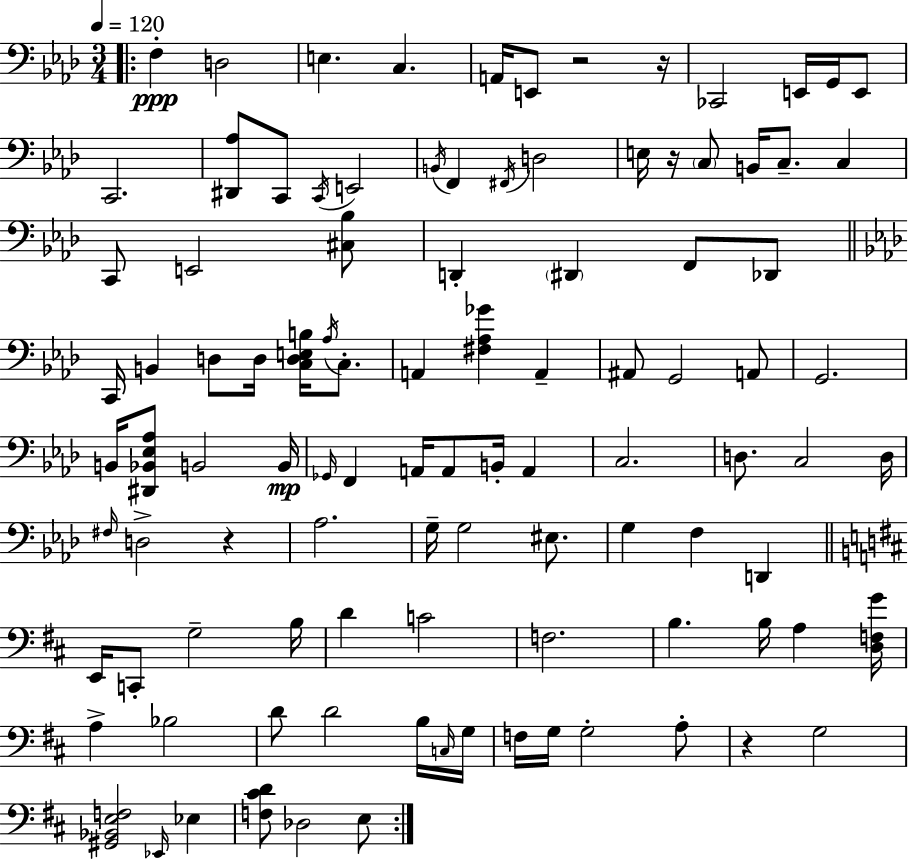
F3/q D3/h E3/q. C3/q. A2/s E2/e R/h R/s Cb2/h E2/s G2/s E2/e C2/h. [D#2,Ab3]/e C2/e {C2/s} E2/h {B2/s} F2/q {F#2/s} D3/h E3/s R/s C3/e B2/s C3/e. C3/q C2/e E2/h [C#3,Bb3]/e D2/q D#2/q F2/e Db2/e C2/s B2/q D3/e D3/s [C3,D3,E3,B3]/s {Ab3/s} C3/e. A2/q [F#3,Ab3,Gb4]/q A2/q A#2/e G2/h A2/e G2/h. B2/s [D#2,Bb2,Eb3,Ab3]/e B2/h B2/s {Gb2/s} F2/q A2/s A2/e B2/s A2/q C3/h. D3/e. C3/h D3/s {F#3/s} D3/h R/q Ab3/h. G3/s G3/h E#3/e. G3/q F3/q D2/q E2/s C2/e G3/h B3/s D4/q C4/h F3/h. B3/q. B3/s A3/q [D3,F3,G4]/s A3/q Bb3/h D4/e D4/h B3/s {C3/s} G3/s F3/s G3/s G3/h A3/e R/q G3/h [G#2,Bb2,E3,F3]/h {Eb2/s} Eb3/q [F3,C#4,D4]/e Db3/h E3/e